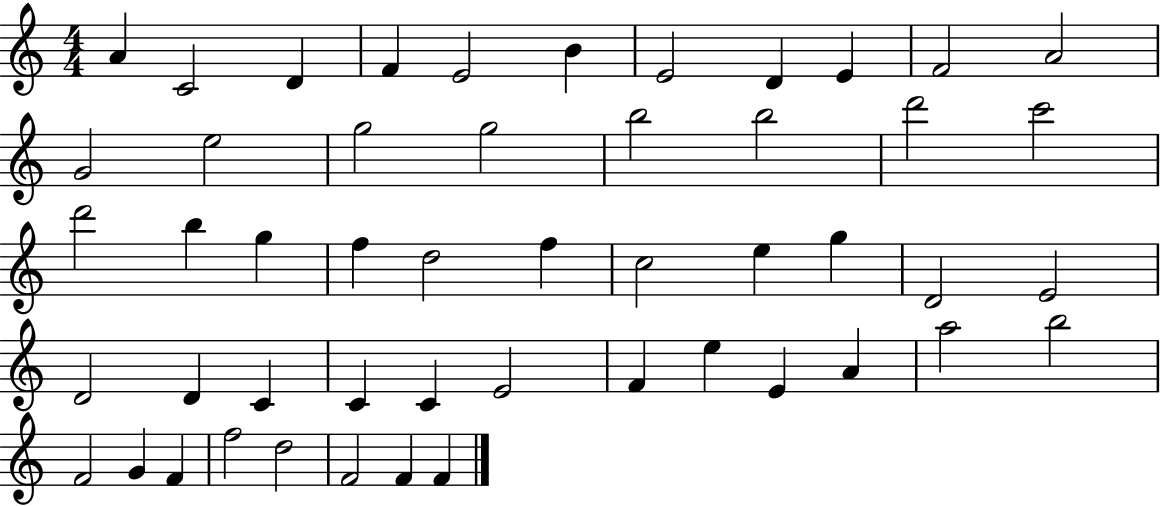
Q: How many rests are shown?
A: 0